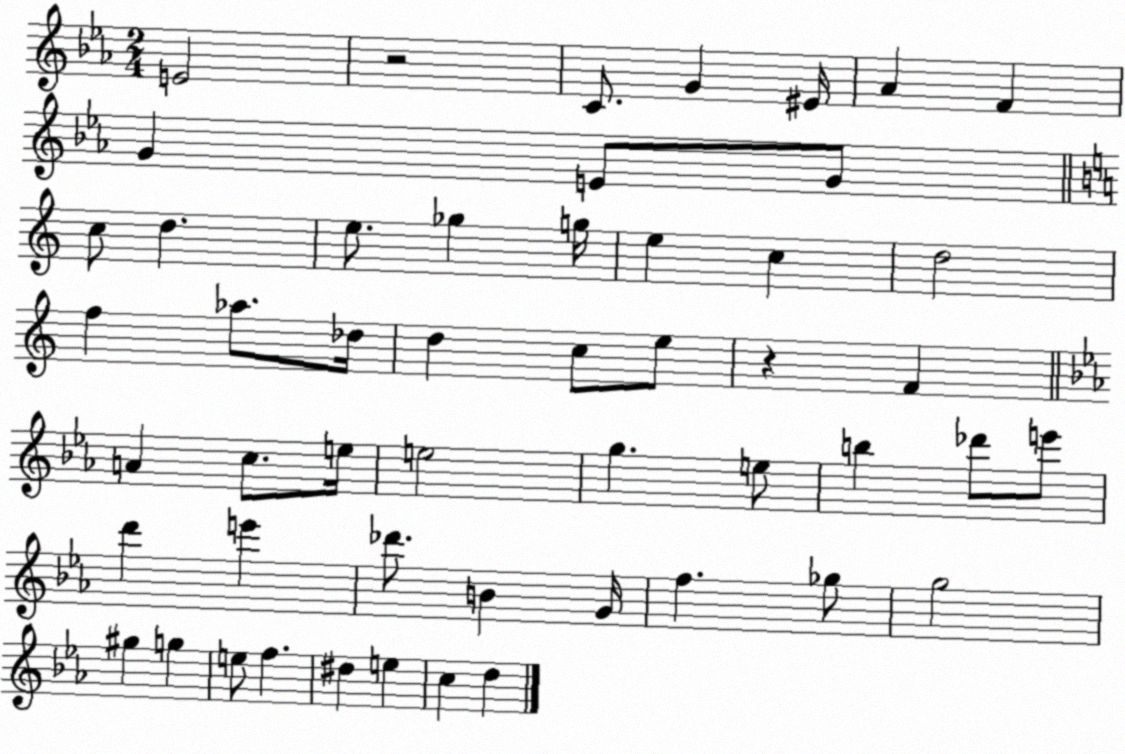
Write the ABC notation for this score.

X:1
T:
M:2/4
L:1/8
K:Eb
=E4 | z4 | C3/2 G2 ^E/2 | A2 F2 |
G2 =E G ||
K:Am
c d3 | e3/2 _g2 =g/2 | e2 c2 | d4 |
f2 _a3/2 _d/2 | d2 c e | z2 F2 ||
K:Cm
=A2 c3/2 =e/2 | =e4 | g3 =e | =b2 _d' =e' |
d'2 =e'2 | _d'3/2 =B2 G/2 | f3 _g | g4 |
^g2 =g2 | =e f3 | ^d2 =e2 | c2 d2 |]